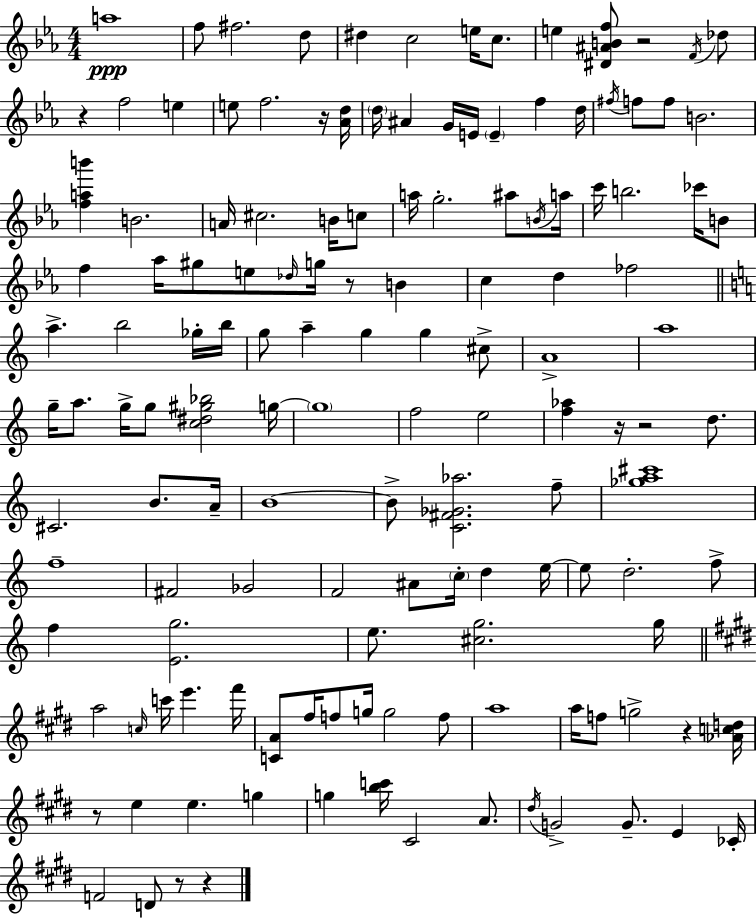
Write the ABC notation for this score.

X:1
T:
M:4/4
L:1/8
K:Cm
!ppp!=a8 | f ^f6 d | ^d2 c4 =e/2 c3/2 | =e2 [^D^A=Bf] z4 {/F/2} _d |
z2 f4 =e2 | =e f6 z/2 [Ad]/2 | d/2 ^A2 G/2 =E/2 !tenuto!=E2 f2 d/2 | {/^f/2} =f =f =B6 |
[f=a=b']2 =B6 | =A/2 ^c6 =B/2 =c | =a/2 .g6 ^a {/=B/2} =a/2 | c'/2 =b6 _c'/2 =B |
f2 a/2 ^g =e {_d/2} =g/2 z =B2 | c2 d2 _f4 ||
K:Am
!accent!a3 b4 ._g/2 b/2 | g !tenuto!a2 g2 g2 !accent!^c | !accent!A8 | a8 |
!tenuto!g/2 a3/2 !accent!g/2 g [c^d^g_b]4 =g/2- | g8 | f4 e4 | [f_a]2 z/2 z4 d3/2 |
^C6 B3/2 !tenuto!A/2 | B8- | !accent!B [C^F_G_a]6 !tenuto!=f | [_ga^c']8 |
!tenuto!f8 | ^F4 _G4 | F4 ^A .c/2 d2 e/2- | e .d6 !accent!f |
f2 [Eg]6 | e3/2 [^cg]6 g/2 ||
K:E
a4 {=c/2} =c'/2 e'3 f'/2 | [=CA] f/2 =f =g/2 =g4 =f | a8 | a/2 =f !accent!=g4 z2 [_A=c=d]/2 |
z e2 e3 =g2 | =g2 [b=c']/2 ^C4 A3/2 | {/d/2} !accent!=G4 !tenuto!=G3/2 E2 ._C/2 | =F4 =D z z2 |]